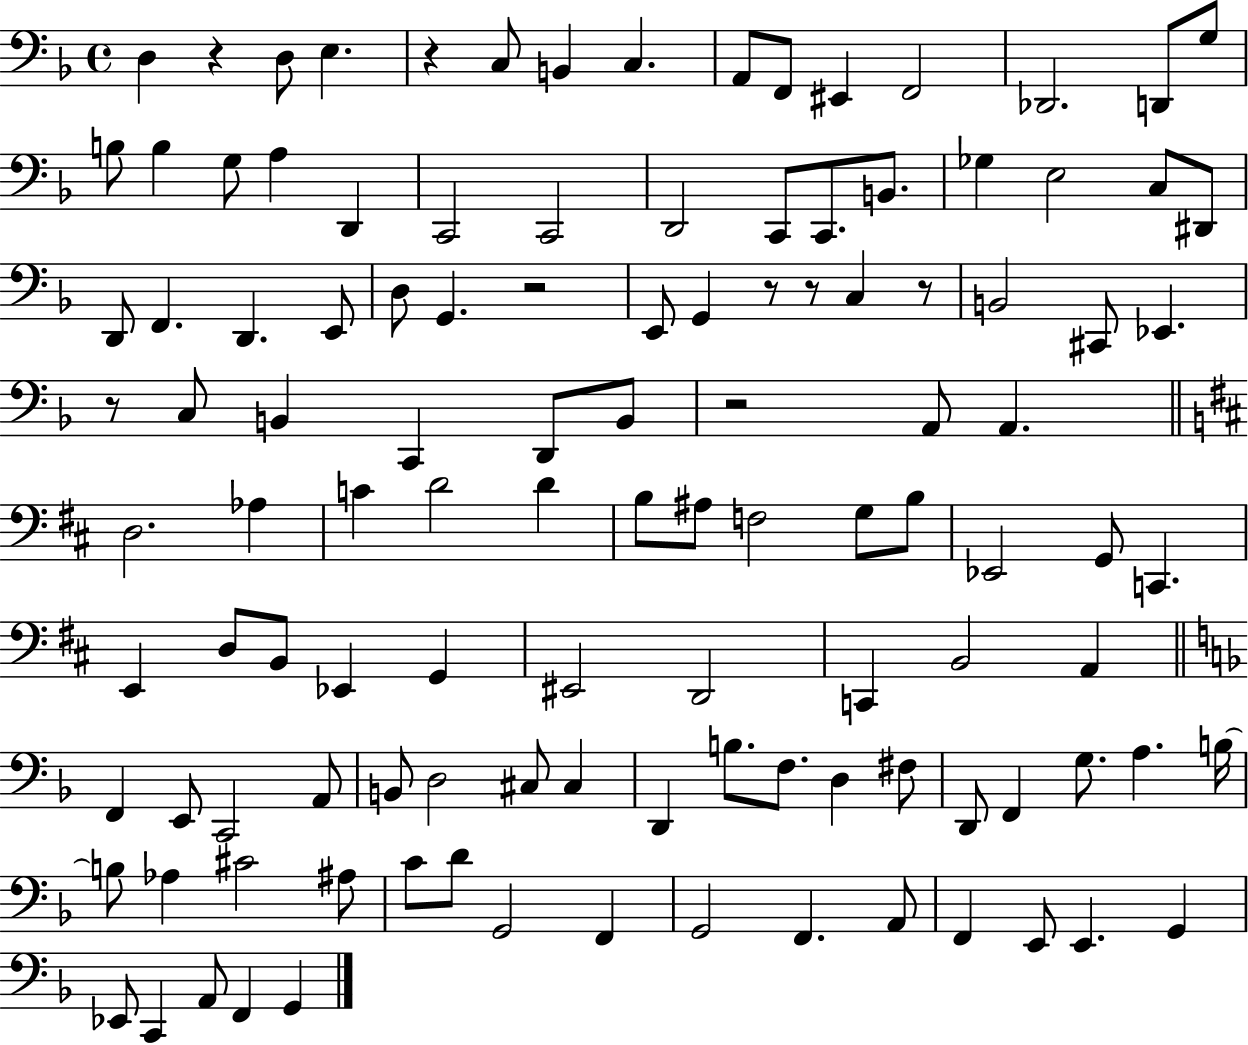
X:1
T:
M:C
L:1/8
K:F clef=bass
D,2 z2 D, E,3 | z2 C, =B,,2 C,3 | A,, F,, ^E,,2 F,,4 | _D,,6 =D,, G, |
=B, =B,2 G, A,2 D,,2 | C,,4 C,,4 | D,,4 C,, C,,3/2 =B,,3/2 | _G,2 E,4 C, ^D,, |
D,, F,,3 D,,3 E,, | D, G,,3 z4 | E,, G,,2 z z C,2 z | =B,,4 ^C,, _E,,3 |
z C, =B,,2 C,,2 D,, =B,, | z4 A,, A,,3 ||
K:D clef=bass
D,6 _A,2 | =C2 D4 D2 | B, ^A, =F,4 G, B, | _E,,4 G,, =C,,3 |
E,,2 D, B,, _E,,2 G,,2 | ^E,,4 D,,4 | =C,,2 B,,4 A,,2 ||
K:F clef=bass
F,,2 E,, C,,4 A,, | =B,, D,4 ^C, ^C,2 | D,,2 =B,3/2 F,3/2 D,2 ^F, | D,, F,,2 G,3/2 A,3 =B,/2- |
=B, _A,2 ^C4 ^A, | C D G,,4 F,,2 | G,,4 F,,3 A,, | F,,2 E,, E,,3 G,,2 |
_E,, C,,2 A,, F,,2 G,,2 |]